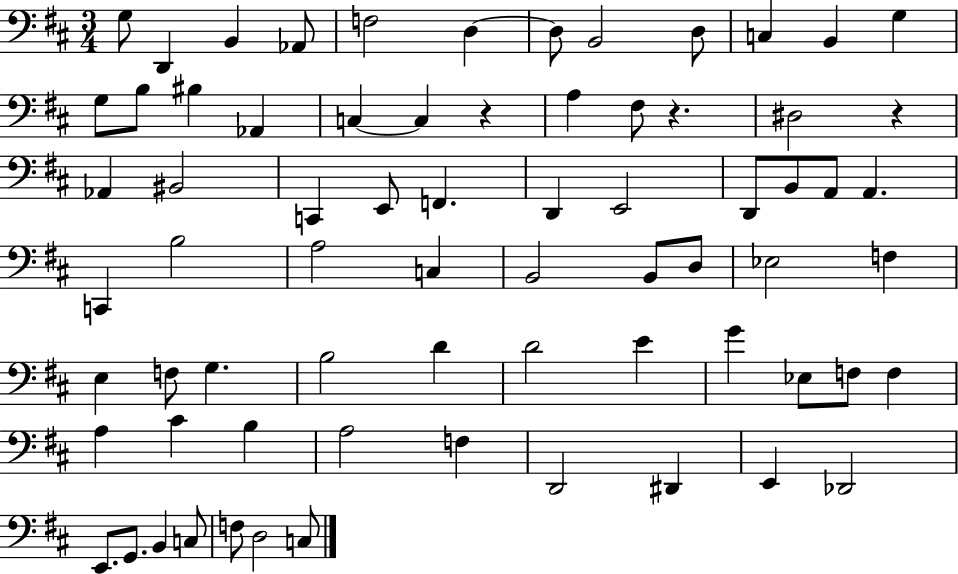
G3/e D2/q B2/q Ab2/e F3/h D3/q D3/e B2/h D3/e C3/q B2/q G3/q G3/e B3/e B#3/q Ab2/q C3/q C3/q R/q A3/q F#3/e R/q. D#3/h R/q Ab2/q B#2/h C2/q E2/e F2/q. D2/q E2/h D2/e B2/e A2/e A2/q. C2/q B3/h A3/h C3/q B2/h B2/e D3/e Eb3/h F3/q E3/q F3/e G3/q. B3/h D4/q D4/h E4/q G4/q Eb3/e F3/e F3/q A3/q C#4/q B3/q A3/h F3/q D2/h D#2/q E2/q Db2/h E2/e. G2/e. B2/q C3/e F3/e D3/h C3/e